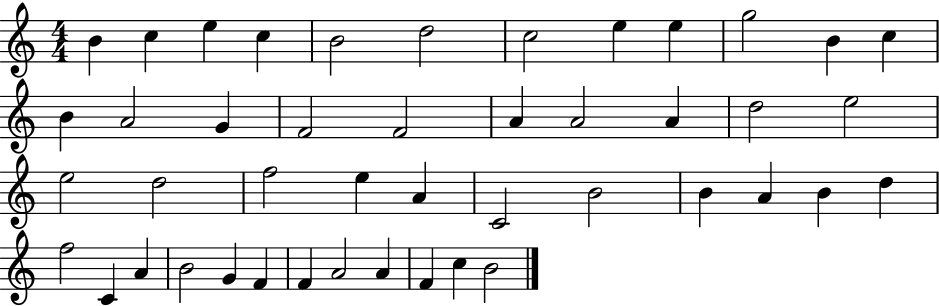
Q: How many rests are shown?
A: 0